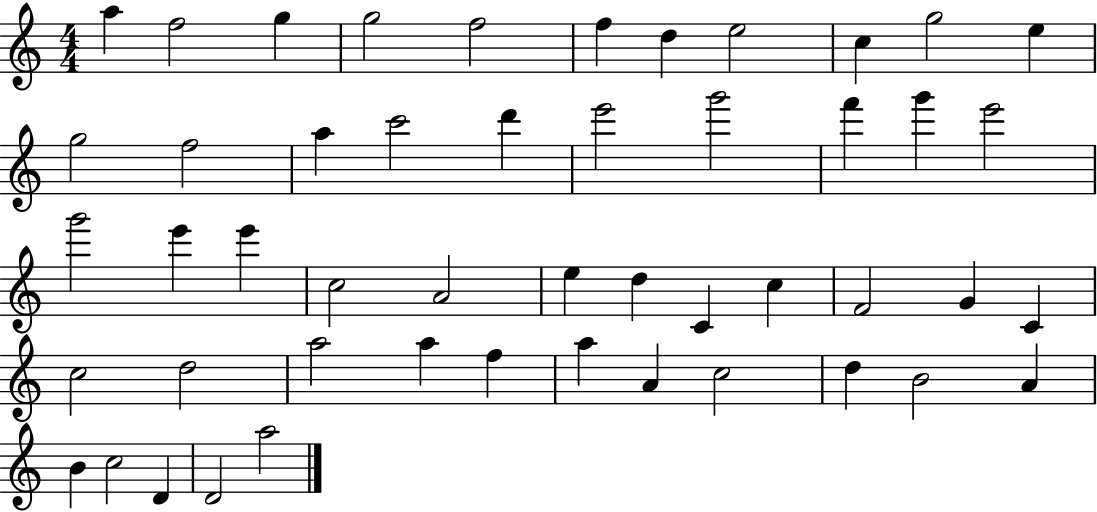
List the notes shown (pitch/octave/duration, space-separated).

A5/q F5/h G5/q G5/h F5/h F5/q D5/q E5/h C5/q G5/h E5/q G5/h F5/h A5/q C6/h D6/q E6/h G6/h F6/q G6/q E6/h G6/h E6/q E6/q C5/h A4/h E5/q D5/q C4/q C5/q F4/h G4/q C4/q C5/h D5/h A5/h A5/q F5/q A5/q A4/q C5/h D5/q B4/h A4/q B4/q C5/h D4/q D4/h A5/h